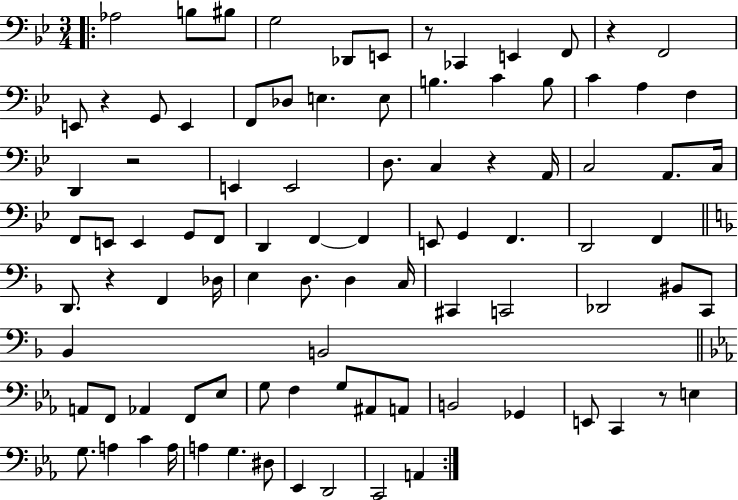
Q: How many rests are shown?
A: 7